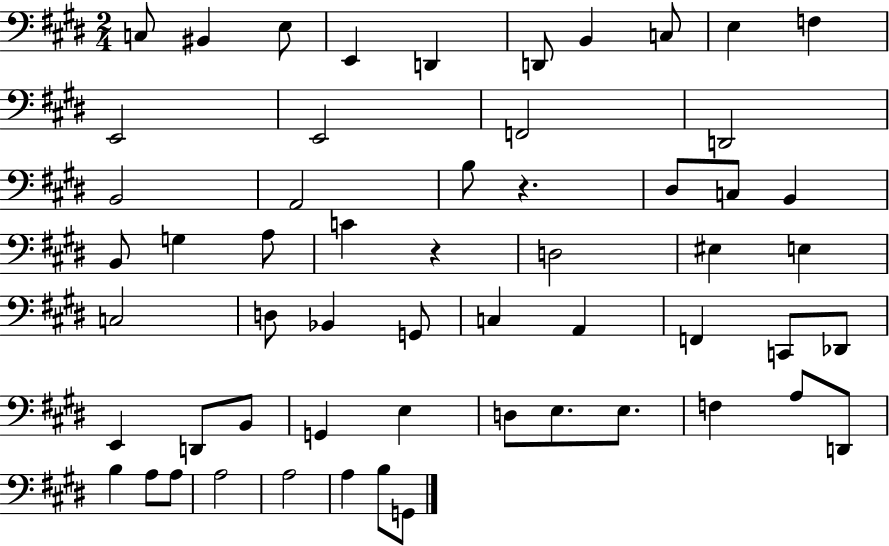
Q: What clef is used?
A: bass